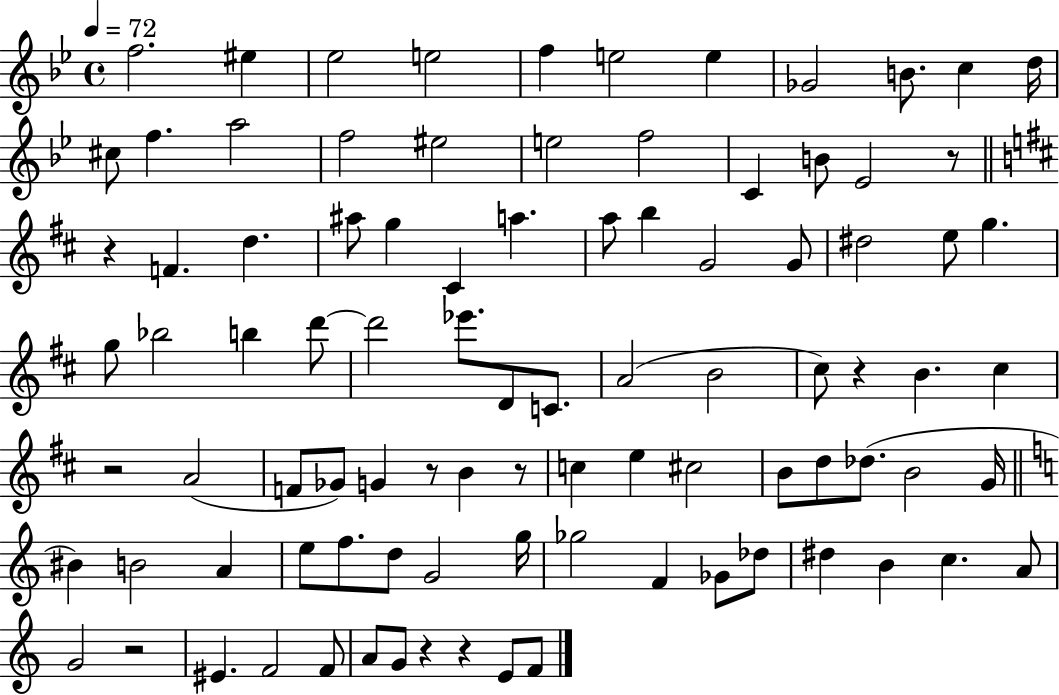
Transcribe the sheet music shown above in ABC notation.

X:1
T:
M:C
L:1/8
Q:1/4=72
K:Bb
f6 ^e2 | e4 =e4 | f2 =e4 =e2 | _G4 =B3/2 c2 d/2 |
^c f3 a4 | f4 ^e4 | =e4 f4 | C2 =B E4 z ||
K:D
z2 =F3 d3 | ^a g2 C2 =a3 | a b2 G4 G | ^d4 e g3 |
g _b4 =b2 d'- | d'4 _e'3/2 D =C3/2 | (A4 B4 | c) z2 B3 c2 |
z4 (A4 | =F _G) =G2 z B2 z | =c2 e2 ^c4 | B d (_d3/2 B4 G/2 ||
K:C
^B2) =B4 A2 | e f3/2 d G4 g/2 | _g4 F2 _G _d | ^d2 B2 c3 A |
G4 z4 | ^E3 F4 F | A G z2 z2 E F |]